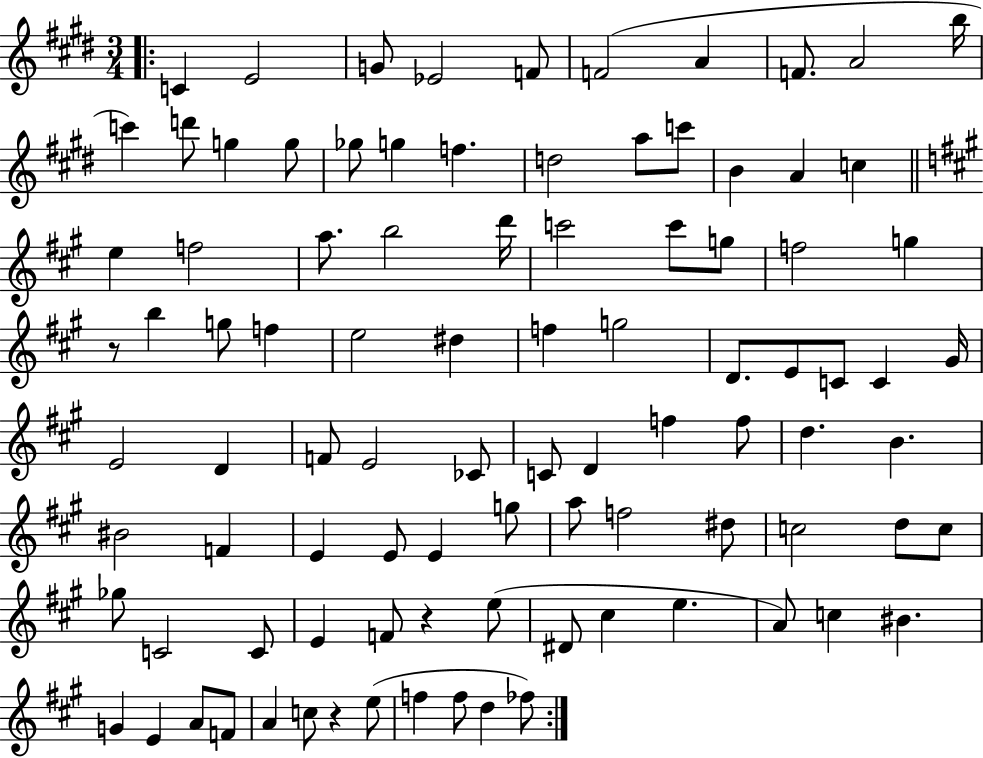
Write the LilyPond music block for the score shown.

{
  \clef treble
  \numericTimeSignature
  \time 3/4
  \key e \major
  \repeat volta 2 { \bar ".|:" c'4 e'2 | g'8 ees'2 f'8 | f'2( a'4 | f'8. a'2 b''16 | \break c'''4) d'''8 g''4 g''8 | ges''8 g''4 f''4. | d''2 a''8 c'''8 | b'4 a'4 c''4 | \break \bar "||" \break \key a \major e''4 f''2 | a''8. b''2 d'''16 | c'''2 c'''8 g''8 | f''2 g''4 | \break r8 b''4 g''8 f''4 | e''2 dis''4 | f''4 g''2 | d'8. e'8 c'8 c'4 gis'16 | \break e'2 d'4 | f'8 e'2 ces'8 | c'8 d'4 f''4 f''8 | d''4. b'4. | \break bis'2 f'4 | e'4 e'8 e'4 g''8 | a''8 f''2 dis''8 | c''2 d''8 c''8 | \break ges''8 c'2 c'8 | e'4 f'8 r4 e''8( | dis'8 cis''4 e''4. | a'8) c''4 bis'4. | \break g'4 e'4 a'8 f'8 | a'4 c''8 r4 e''8( | f''4 f''8 d''4 fes''8) | }
}